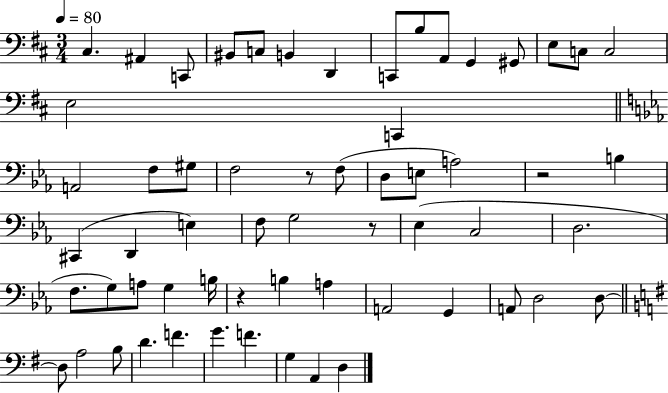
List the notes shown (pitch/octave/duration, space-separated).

C#3/q. A#2/q C2/e B#2/e C3/e B2/q D2/q C2/e B3/e A2/e G2/q G#2/e E3/e C3/e C3/h E3/h C2/q A2/h F3/e G#3/e F3/h R/e F3/e D3/e E3/e A3/h R/h B3/q C#2/q D2/q E3/q F3/e G3/h R/e Eb3/q C3/h D3/h. F3/e. G3/e A3/e G3/q B3/s R/q B3/q A3/q A2/h G2/q A2/e D3/h D3/e D3/e A3/h B3/e D4/q. F4/q. G4/q. F4/q. G3/q A2/q D3/q